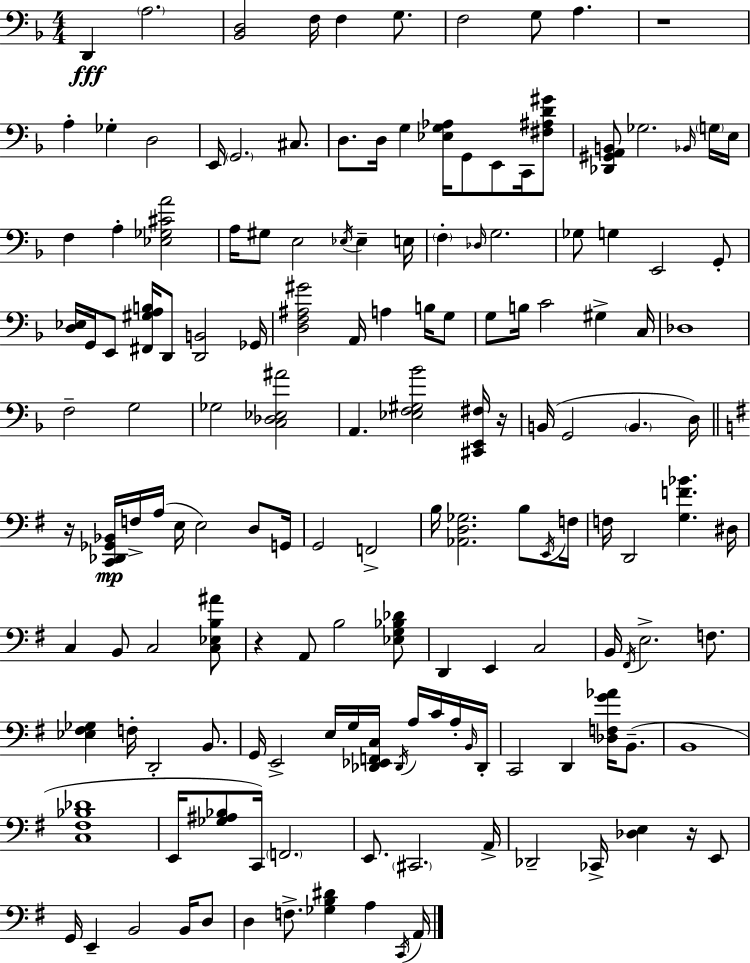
D2/q A3/h. [Bb2,D3]/h F3/s F3/q G3/e. F3/h G3/e A3/q. R/w A3/q Gb3/q D3/h E2/s G2/h. C#3/e. D3/e. D3/s G3/q [Eb3,G3,Ab3]/s G2/e E2/e C2/s [F#3,A#3,D4,G#4]/e [Db2,G#2,A2,B2]/e Gb3/h. {Bb2/s} G3/s E3/s F3/q A3/q [Eb3,Gb3,C#4,A4]/h A3/s G#3/e E3/h {Eb3/s} Eb3/q E3/s F3/q {Db3/s} G3/h. Gb3/e G3/q E2/h G2/e [D3,Eb3]/s G2/s E2/e [F#2,G#3,A3,B3]/s D2/e [D2,B2]/h Gb2/s [D3,F3,A#3,G#4]/h A2/s A3/q B3/s G3/e G3/e B3/s C4/h G#3/q C3/s Db3/w F3/h G3/h Gb3/h [C3,Db3,Eb3,A#4]/h A2/q. [Eb3,F3,G#3,Bb4]/h [C#2,E2,F#3]/s R/s B2/s G2/h B2/q. D3/s R/s [C2,Db2,Gb2,Bb2]/s F3/s A3/s E3/s E3/h D3/e G2/s G2/h F2/h B3/s [Ab2,D3,Gb3]/h. B3/e {E2/s} F3/s F3/s D2/h [G3,F4,Bb4]/q. D#3/s C3/q B2/e C3/h [C3,Eb3,B3,A#4]/e R/q A2/e B3/h [Eb3,G3,Bb3,Db4]/e D2/q E2/q C3/h B2/s {F#2/s} E3/h. F3/e. [Eb3,F#3,Gb3]/q F3/s D2/h B2/e. G2/s E2/h E3/s G3/s [Db2,Eb2,F2,C3]/s {Db2/s} A3/s C4/s A3/s {B2/s} Db2/s C2/h D2/q [Db3,F3,G4,Ab4]/s B2/e. B2/w [C3,F#3,Bb3,Db4]/w E2/s [Gb3,A#3,Bb3]/e C2/s F2/h. E2/e. C#2/h. A2/s Db2/h Cb2/s [Db3,E3]/q R/s E2/e G2/s E2/q B2/h B2/s D3/e D3/q F3/e. [Gb3,B3,D#4]/q A3/q {C2/s} A2/s